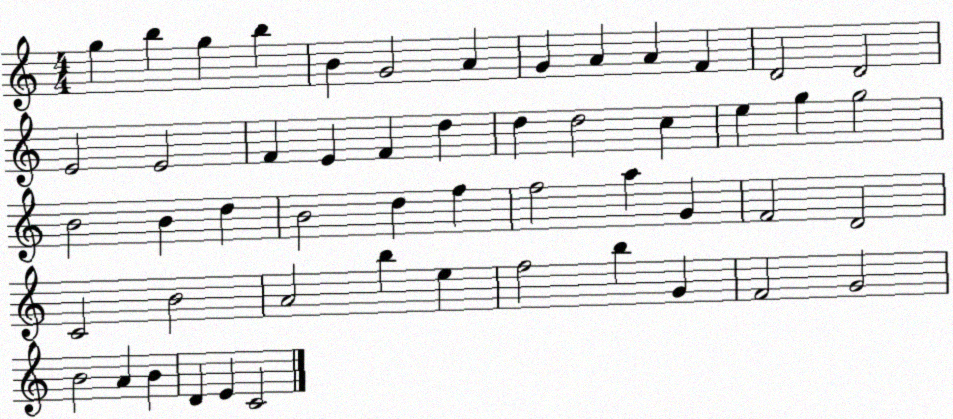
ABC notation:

X:1
T:
M:4/4
L:1/8
K:C
g2 b2 g2 b2 | B2 G4 A2 | G2 A2 A2 F2 | D4 D4 |
E4 E4 | F2 E2 F2 d2 | d2 d4 c2 | e2 g2 g4 |
B4 B2 d2 | B4 d2 f2 | f4 a2 G2 | F4 D4 |
C4 B4 | A4 b2 e2 | f4 b2 G2 | F4 G4 |
B4 A2 B2 | D2 E2 C4 |]